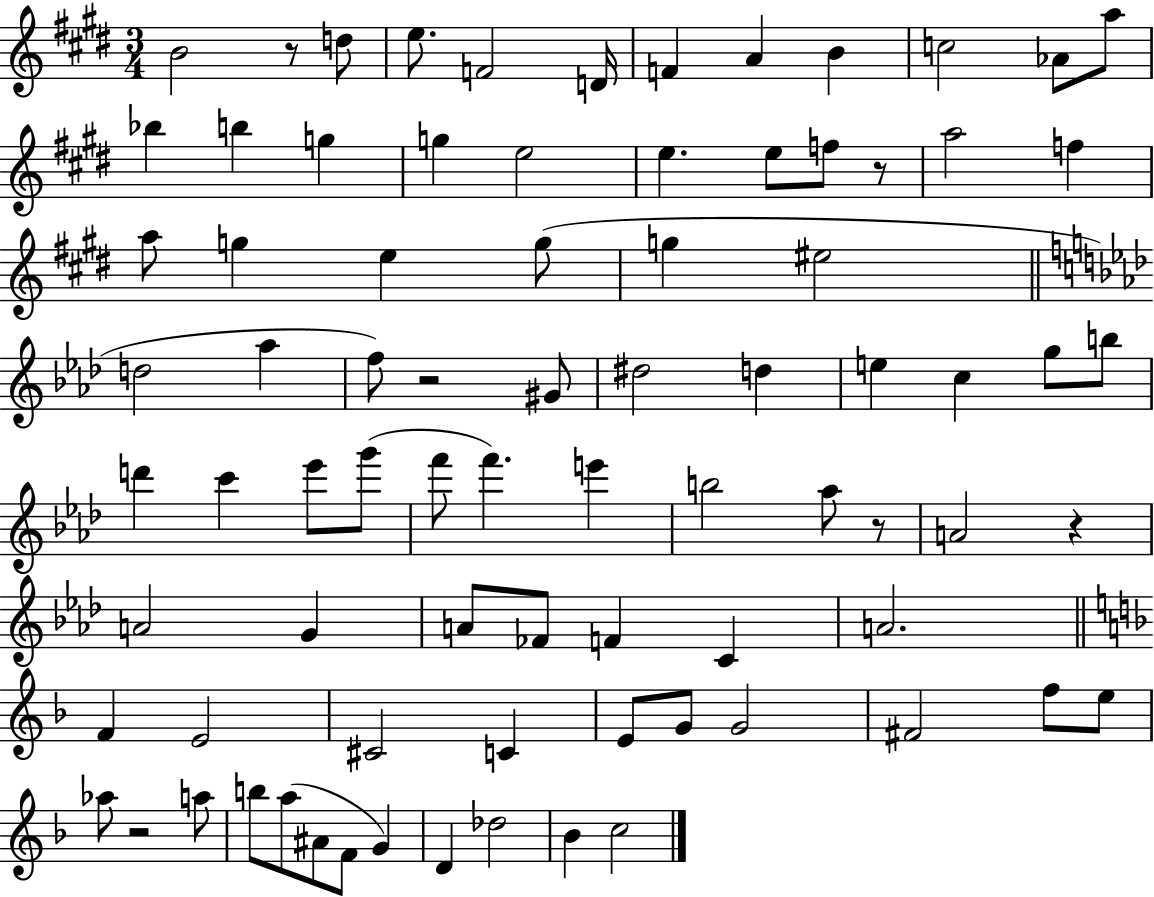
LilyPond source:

{
  \clef treble
  \numericTimeSignature
  \time 3/4
  \key e \major
  b'2 r8 d''8 | e''8. f'2 d'16 | f'4 a'4 b'4 | c''2 aes'8 a''8 | \break bes''4 b''4 g''4 | g''4 e''2 | e''4. e''8 f''8 r8 | a''2 f''4 | \break a''8 g''4 e''4 g''8( | g''4 eis''2 | \bar "||" \break \key aes \major d''2 aes''4 | f''8) r2 gis'8 | dis''2 d''4 | e''4 c''4 g''8 b''8 | \break d'''4 c'''4 ees'''8 g'''8( | f'''8 f'''4.) e'''4 | b''2 aes''8 r8 | a'2 r4 | \break a'2 g'4 | a'8 fes'8 f'4 c'4 | a'2. | \bar "||" \break \key f \major f'4 e'2 | cis'2 c'4 | e'8 g'8 g'2 | fis'2 f''8 e''8 | \break aes''8 r2 a''8 | b''8 a''8( ais'8 f'8 g'4) | d'4 des''2 | bes'4 c''2 | \break \bar "|."
}